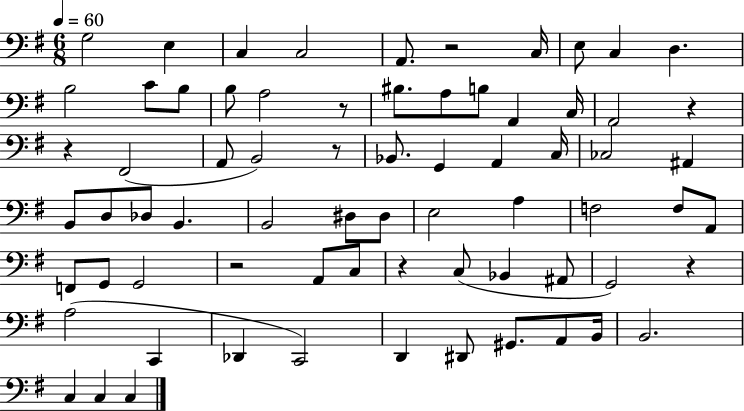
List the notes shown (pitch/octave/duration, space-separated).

G3/h E3/q C3/q C3/h A2/e. R/h C3/s E3/e C3/q D3/q. B3/h C4/e B3/e B3/e A3/h R/e B#3/e. A3/e B3/e A2/q C3/s A2/h R/q R/q F#2/h A2/e B2/h R/e Bb2/e. G2/q A2/q C3/s Cb3/h A#2/q B2/e D3/e Db3/e B2/q. B2/h D#3/e D#3/e E3/h A3/q F3/h F3/e A2/e F2/e G2/e G2/h R/h A2/e C3/e R/q C3/e Bb2/q A#2/e G2/h R/q A3/h C2/q Db2/q C2/h D2/q D#2/e G#2/e. A2/e B2/s B2/h. C3/q C3/q C3/q